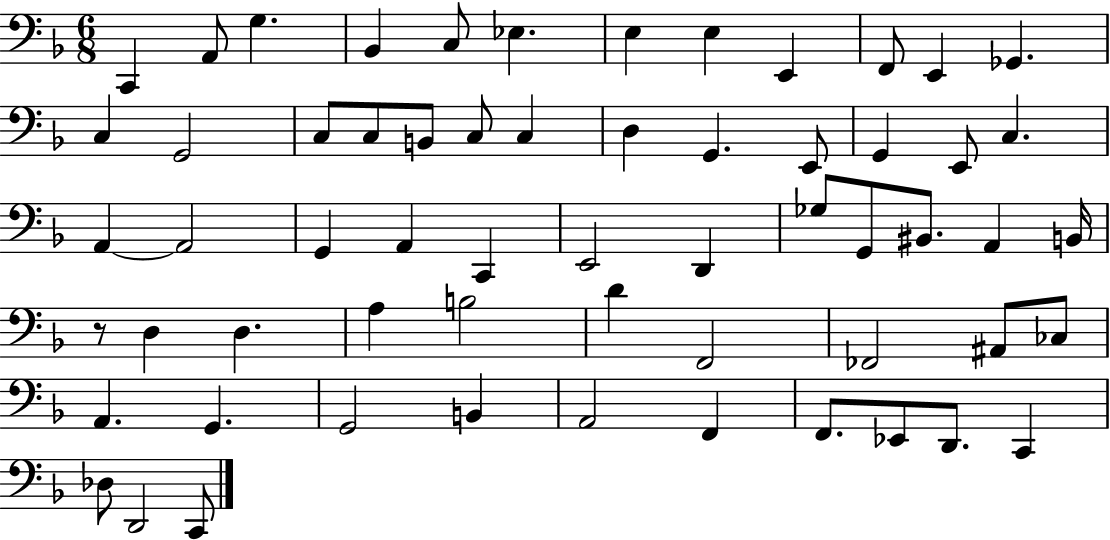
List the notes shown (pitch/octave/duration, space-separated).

C2/q A2/e G3/q. Bb2/q C3/e Eb3/q. E3/q E3/q E2/q F2/e E2/q Gb2/q. C3/q G2/h C3/e C3/e B2/e C3/e C3/q D3/q G2/q. E2/e G2/q E2/e C3/q. A2/q A2/h G2/q A2/q C2/q E2/h D2/q Gb3/e G2/e B#2/e. A2/q B2/s R/e D3/q D3/q. A3/q B3/h D4/q F2/h Fb2/h A#2/e Cb3/e A2/q. G2/q. G2/h B2/q A2/h F2/q F2/e. Eb2/e D2/e. C2/q Db3/e D2/h C2/e